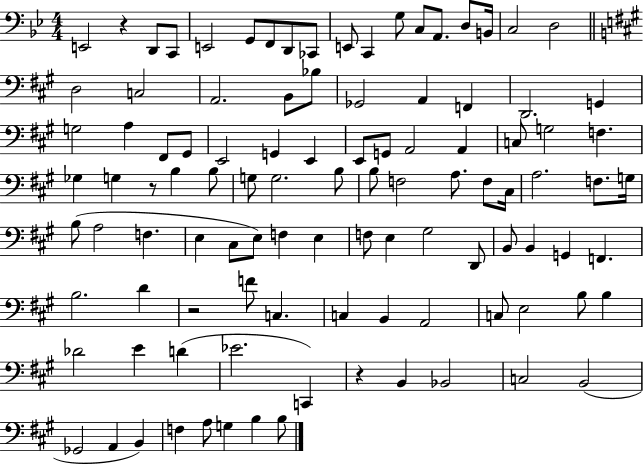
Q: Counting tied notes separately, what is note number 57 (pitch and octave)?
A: B3